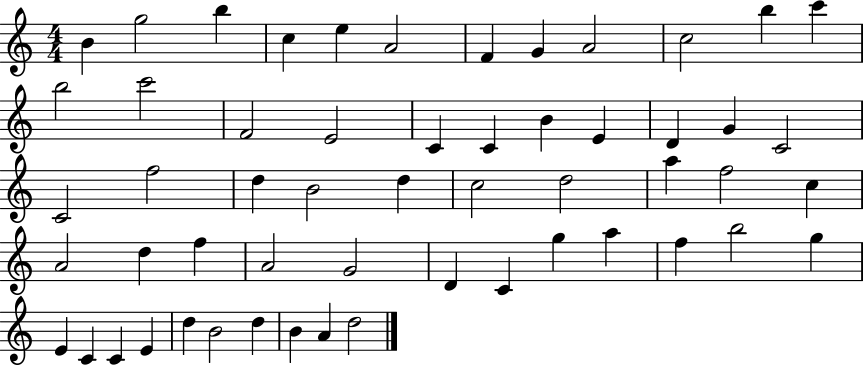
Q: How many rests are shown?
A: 0